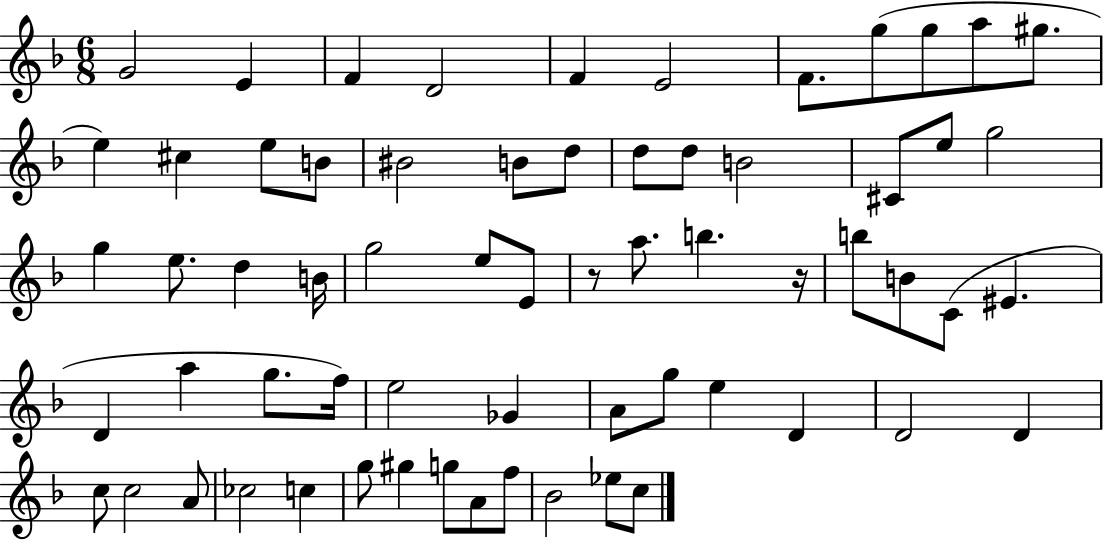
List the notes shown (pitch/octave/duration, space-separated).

G4/h E4/q F4/q D4/h F4/q E4/h F4/e. G5/e G5/e A5/e G#5/e. E5/q C#5/q E5/e B4/e B#4/h B4/e D5/e D5/e D5/e B4/h C#4/e E5/e G5/h G5/q E5/e. D5/q B4/s G5/h E5/e E4/e R/e A5/e. B5/q. R/s B5/e B4/e C4/e E#4/q. D4/q A5/q G5/e. F5/s E5/h Gb4/q A4/e G5/e E5/q D4/q D4/h D4/q C5/e C5/h A4/e Cb5/h C5/q G5/e G#5/q G5/e A4/e F5/e Bb4/h Eb5/e C5/e